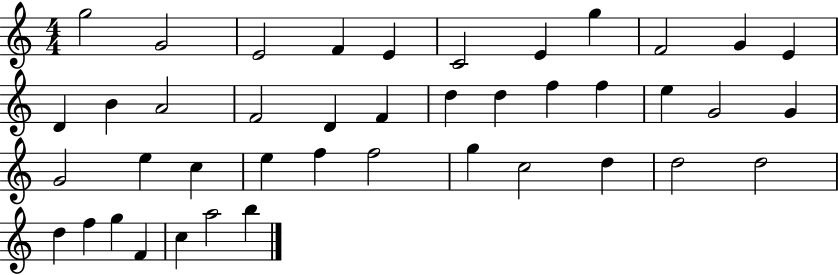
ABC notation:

X:1
T:
M:4/4
L:1/8
K:C
g4 G4 | E4 F2 E2 | C4 E2 g2 | F4 G2 E2 |
D2 B2 A4 | F4 D2 F2 | d2 d2 f2 f2 | e2 G4 G2 |
G4 e2 c2 | e2 f2 f4 | g2 c4 d2 | d4 d4 |
d2 f2 g2 F2 | c2 a4 b2 |]